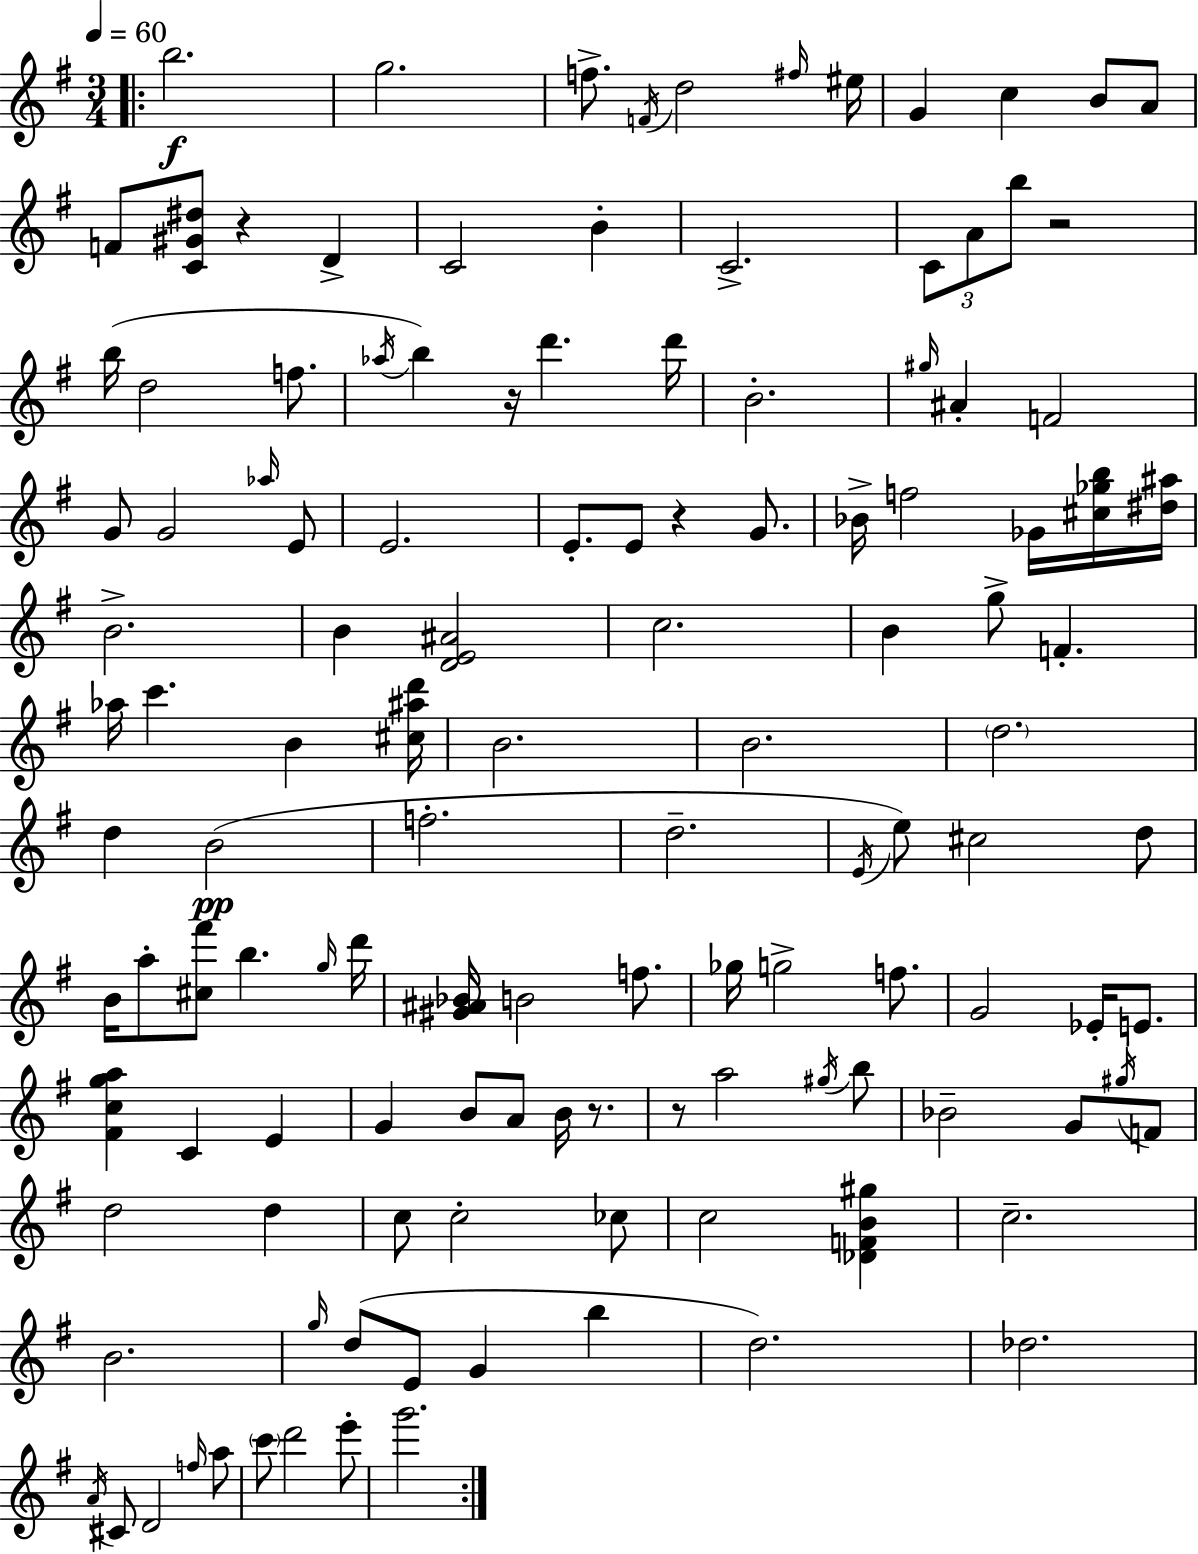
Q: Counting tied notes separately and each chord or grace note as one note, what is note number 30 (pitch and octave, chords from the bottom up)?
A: A#4